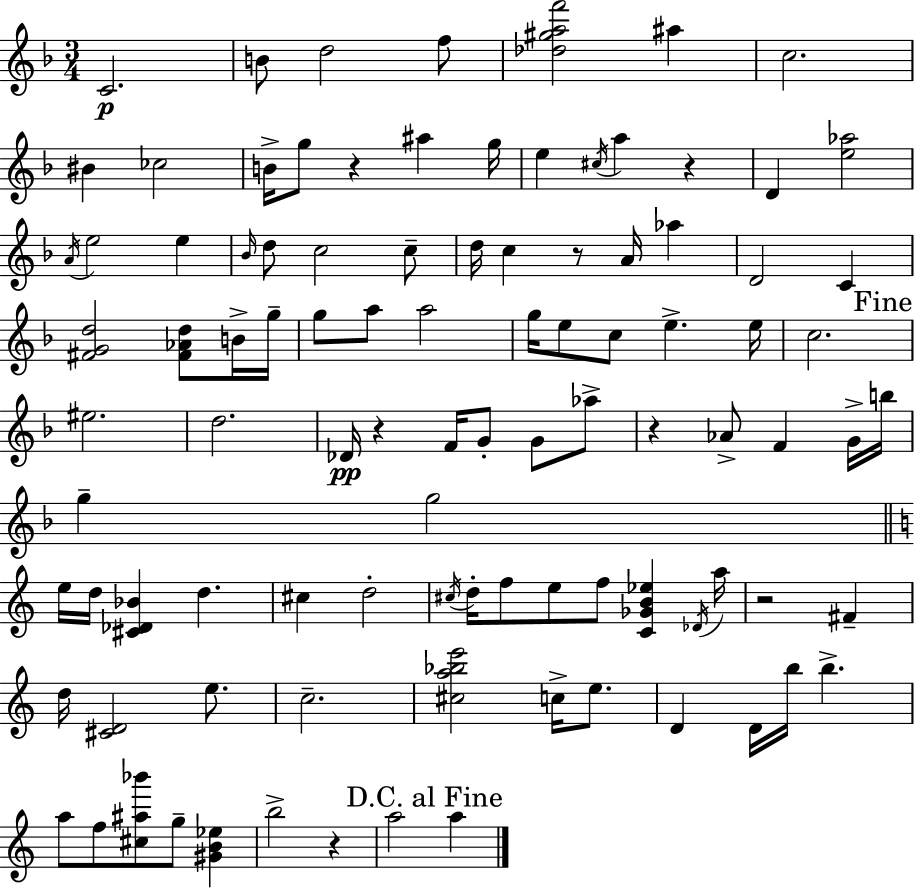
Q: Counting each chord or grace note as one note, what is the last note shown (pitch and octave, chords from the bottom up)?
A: A5